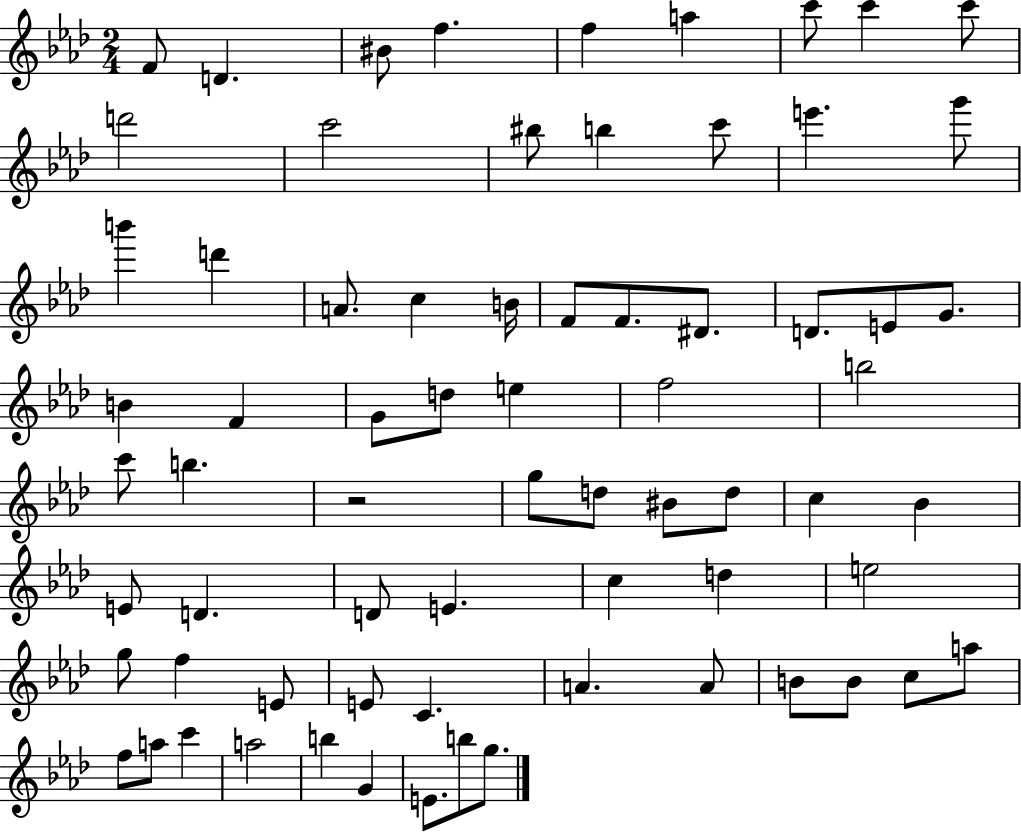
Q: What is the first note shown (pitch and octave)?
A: F4